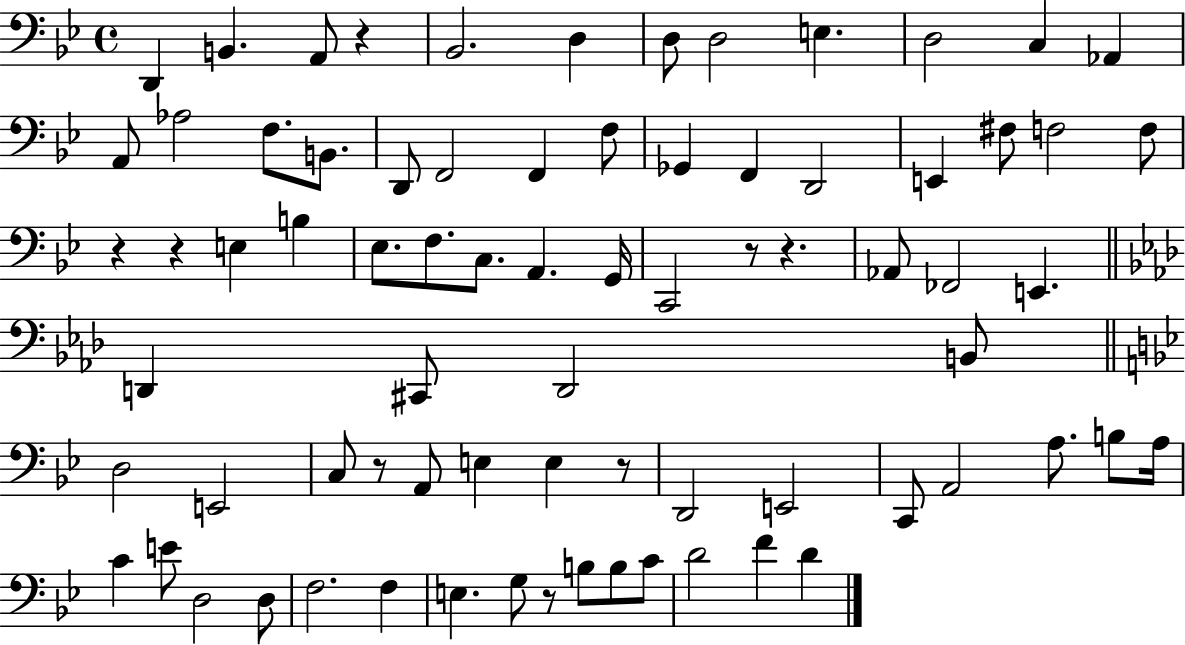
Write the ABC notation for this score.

X:1
T:
M:C
L:1/8
K:Bb clef=bass
D,,2 =B,,3 A,, z2 | B,,6 D,2 | D, D,4 =E,3 | D,4 C,2 _A,,2 |
A,, _A,4 F,3/2 =B,,3/2 | D,, F,,4 F,,2 F, | _G,,2 F,,2 D,,4 | =E,,2 ^F, =F,4 =F, |
z2 z2 =E,2 =B,2 | E,3/2 F,3/2 C,3/2 A,,3 G,,/2 | C,,4 z z3 | _A,, _F,,4 =E,,3 ||
K:Ab clef=bass
=D,,2 ^C,, =D,,4 =B,, ||
K:Bb clef=bass
D,4 =E,,4 | C, z A,, =E,2 =E,2 z | D,,4 =E,,4 | C,, A,,4 A,3/2 =B, A,/2 |
C2 =E D,4 D, | F,6 F,2 | =E,3 G, z =B, =B, C | D4 F2 D2 |]